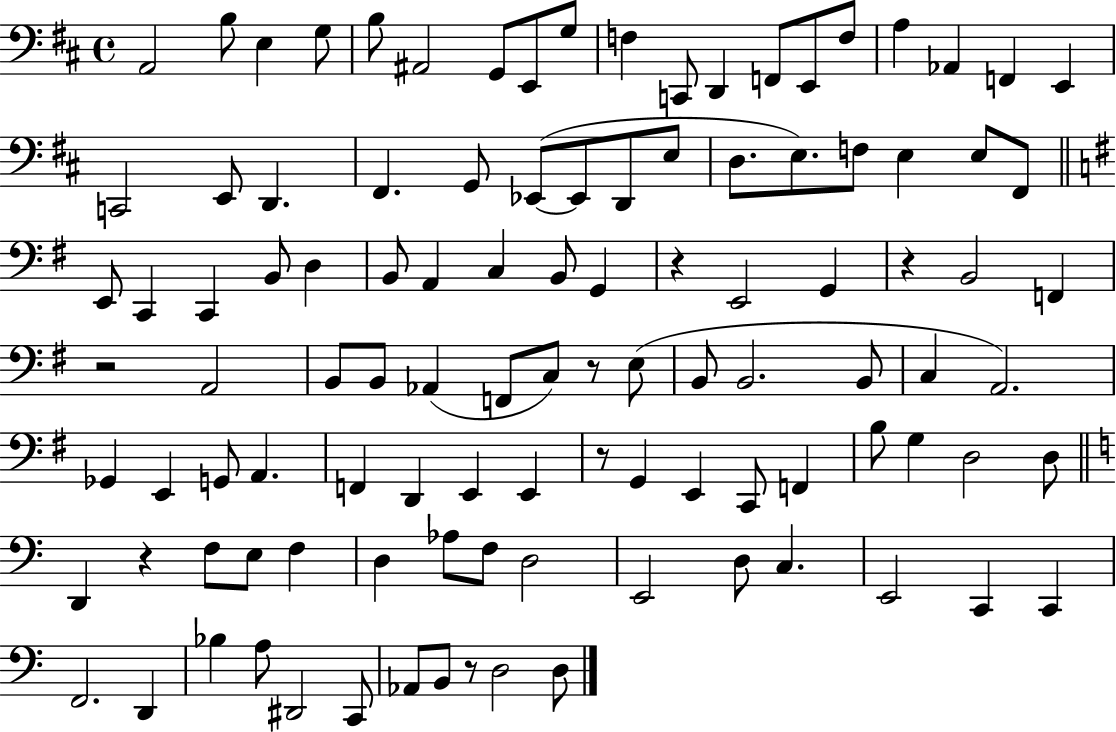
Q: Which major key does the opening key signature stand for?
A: D major